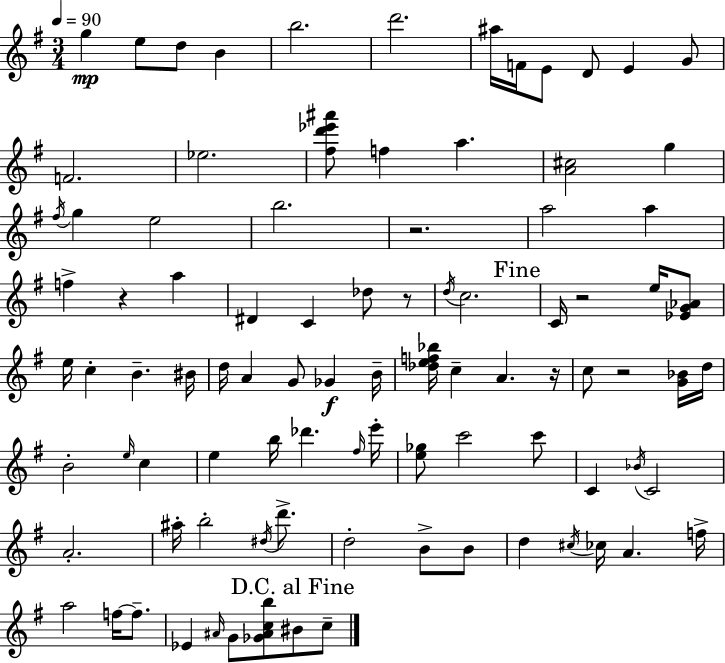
G5/q E5/e D5/e B4/q B5/h. D6/h. A#5/s F4/s E4/e D4/e E4/q G4/e F4/h. Eb5/h. [F#5,D6,Eb6,A#6]/e F5/q A5/q. [A4,C#5]/h G5/q {F#5/s} G5/q E5/h B5/h. R/h. A5/h A5/q F5/q R/q A5/q D#4/q C4/q Db5/e R/e {D5/s} C5/h. C4/s R/h E5/s [Eb4,G4,Ab4]/e E5/s C5/q B4/q. B#4/s D5/s A4/q G4/e Gb4/q B4/s [Db5,E5,F5,Bb5]/s C5/q A4/q. R/s C5/e R/h [G4,Bb4]/s D5/s B4/h {E5/s} C5/q E5/q B5/s Db6/q. {F#5/s} E6/s [E5,Gb5]/e C6/h C6/e C4/q {Bb4/s} C4/h A4/h. A#5/s B5/h {D#5/s} D6/e. D5/h B4/e B4/e D5/q {C#5/s} Cb5/s A4/q. F5/s A5/h F5/s F5/e. Eb4/q {A#4/s} G4/e [Gb4,A#4,C5,B5]/e B#4/e C5/e